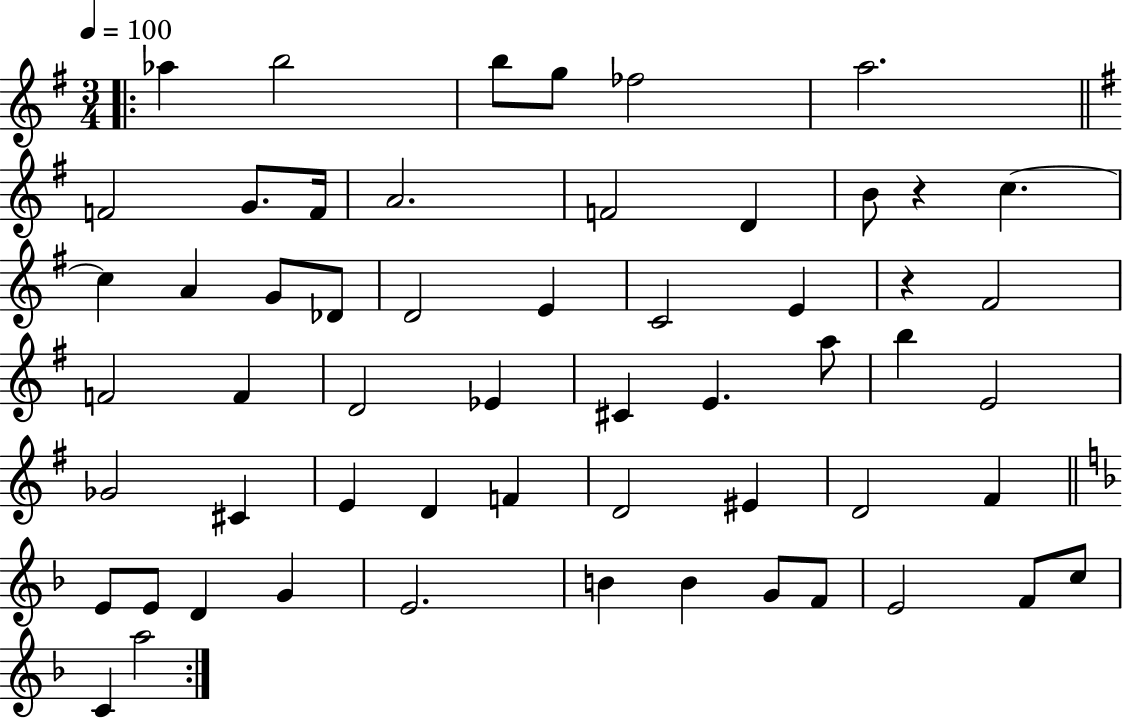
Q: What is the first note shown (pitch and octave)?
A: Ab5